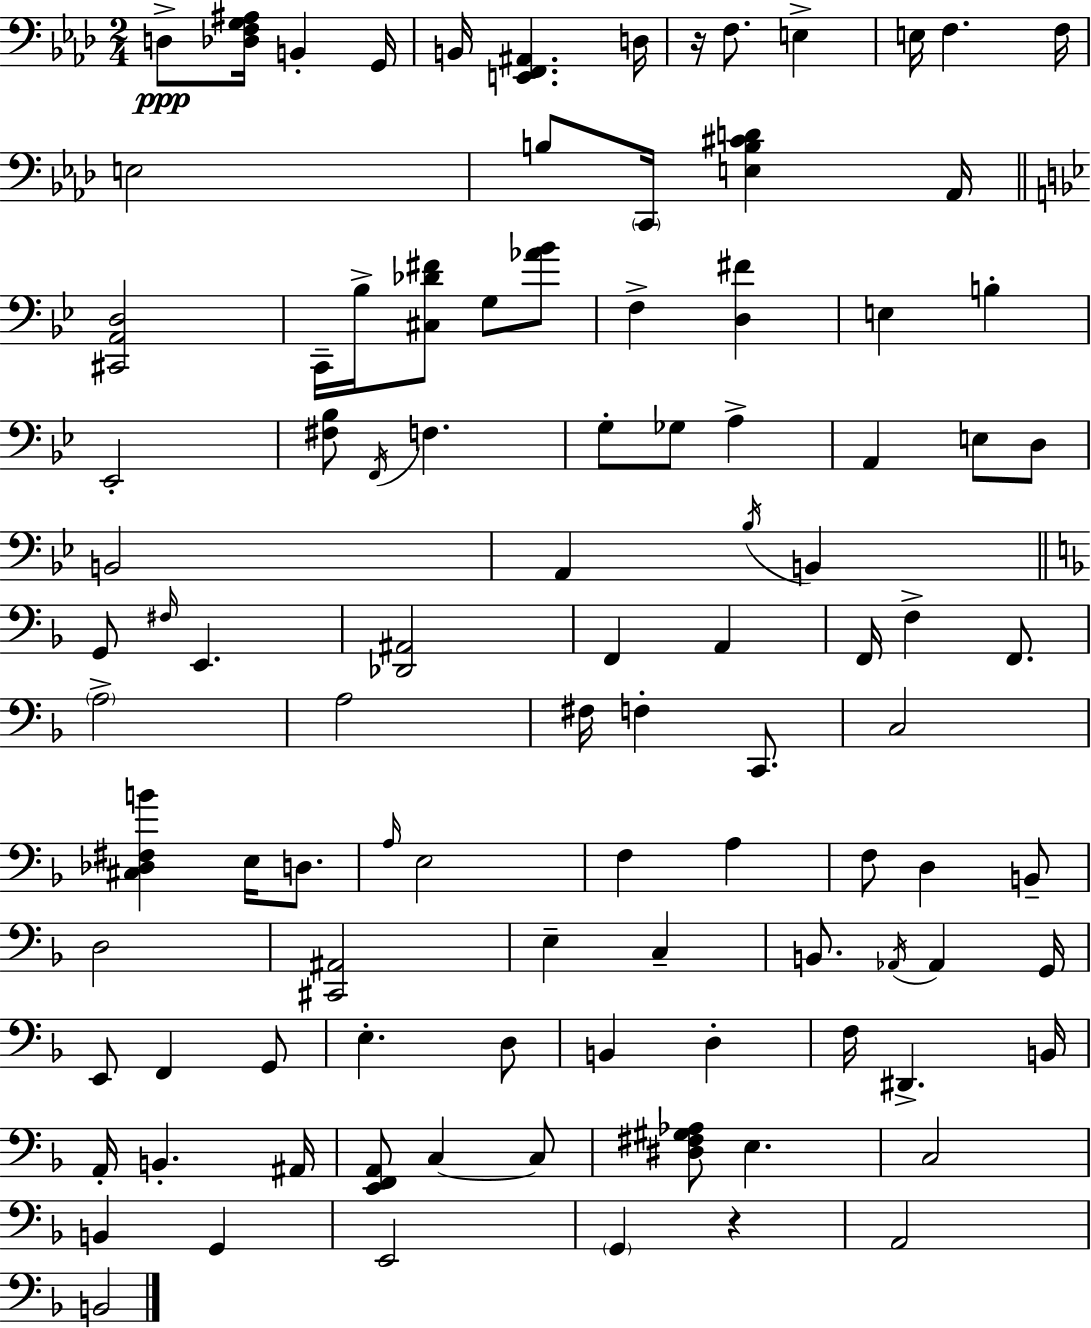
X:1
T:
M:2/4
L:1/8
K:Ab clef=bass
!ppp!!accent!=D, [_D,F,G,^A,]/2 .=B,,2 G,,/2 | =B,,/2 [=E,,F,,^A,,]3 =D,/2 | z/2 F,3/2 !accent!=E,2 | =E,/2 F,3 F,/2 |
=E,4 | =B, C,,/2 [=E,=B,^C=D]2 A,,/2 ||
K:Bb clef=bass
[^C,,A,,D,]4 | !tenuto!C,,/2 !accent!B,/2 [^C,_D^F] G, [_AB] | !accent!F,2 [D,^F]2 | =E,2 .=B,2 |
.E,,4 | [^F,B,] {/=F,,/2} =F,3 | .G, _G, !accent!A,2 | A,,2 =E, D, |
=B,,4 | A,,2 {/B,/2} =B,,2 ||
K:F clef=bass
G,, {^F,/2} E,,3 | [_D,,^A,,]4 | F,,2 A,,2 | F,,/2 !accent!F,2 F,,3/2 |
!accent!A,4 | A,4 | ^F,/2 .=F,2 C,,3/2 | C,4 |
[^C,_D,^F,=B]2 E,/2 =D,3/2 | {A,/2} E,4 | F,2 A,2 | F, D,2 !tenuto!=B,, |
D,4 | [^C,,^A,,]4 | !tenuto!E,2 !tenuto!C,2 | =B,,3/2 {/_A,,/2} _A,,2 G,,/2 |
E,, F,,2 G,, | .E,3 D, | =B,,2 .D,2 | F,/2 !accent!^D,,3 =B,,/2 |
.A,,/2 .=B,,3 ^A,,/2 | [E,,F,,A,,] C,2- C, | [^D,^F,^G,_A,] E,3 | C,4 |
=B,,2 G,,2 | E,,4 | G,,2 z2 | A,,4 |
=B,,4 |]